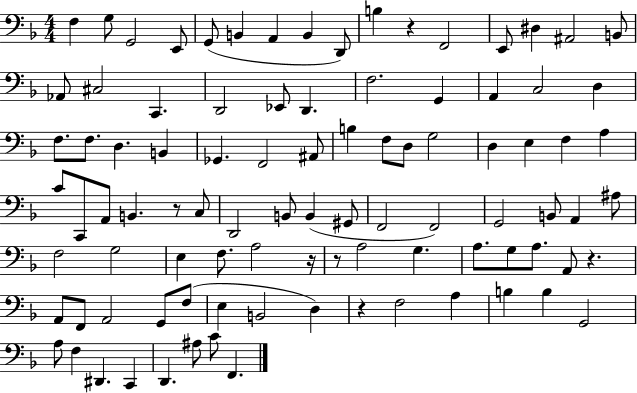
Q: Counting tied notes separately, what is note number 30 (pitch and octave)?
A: B2